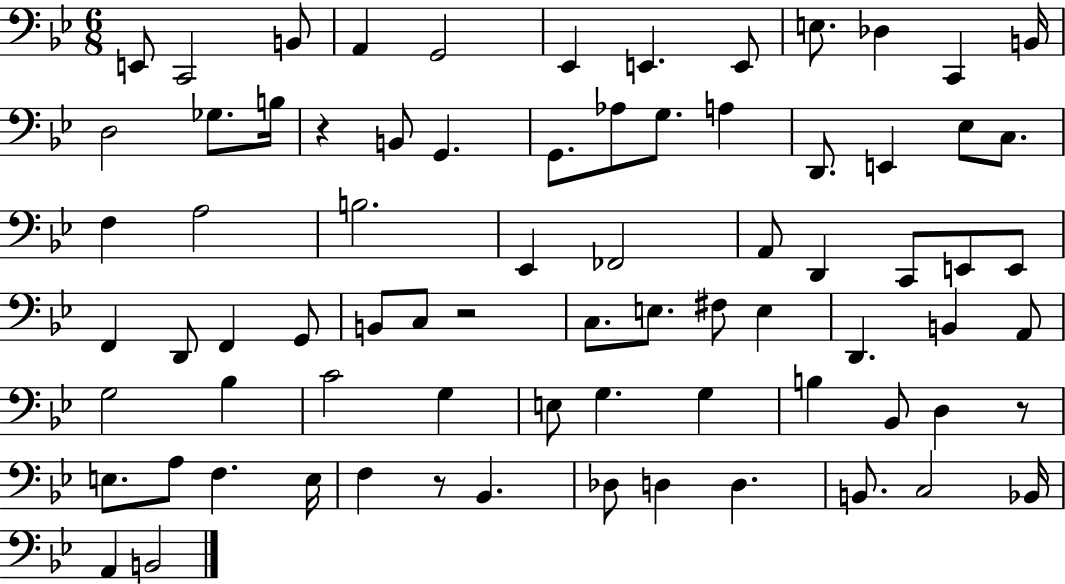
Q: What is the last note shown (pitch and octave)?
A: B2